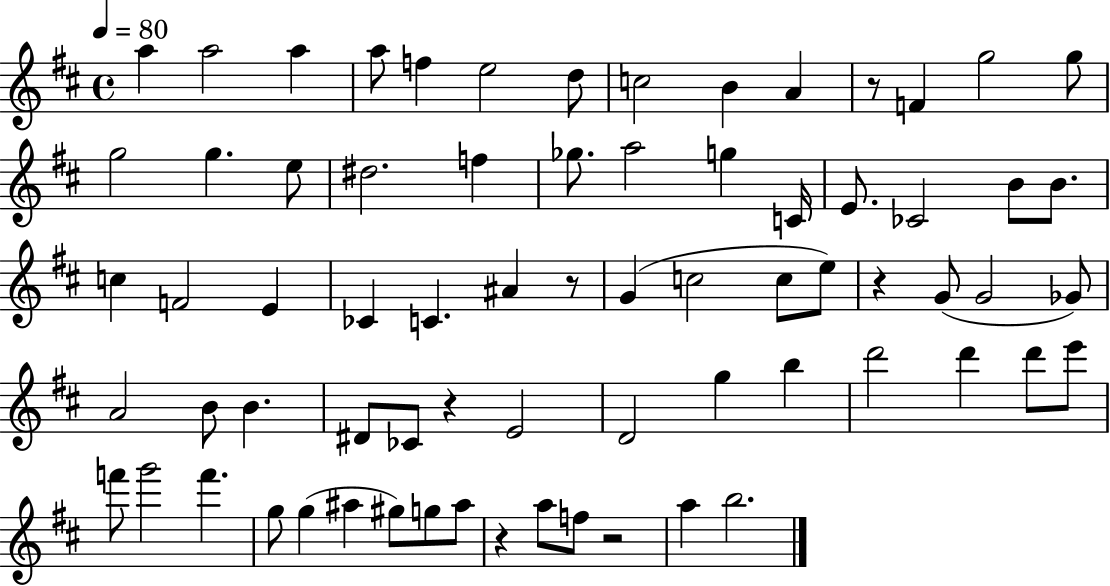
X:1
T:
M:C
L:1/8
Q:1/4=80
K:D
a2 a4 a2 | a =f2 e4 d | =c4 B2 A2 | z =F2 g4 g |
g4 g3 e | ^d6 =f2 | _g3/2 a4 =g2 =C/2 | E3/2 _C4 B B3/2 |
=c2 =F4 E2 | _C2 =C3 ^A2 z | (G2 =c4 =c e) | z2 (G G4 _G) |
A4 B B3 | ^D _C z2 E4 | D4 g2 b2 | d'4 d'2 d' e' |
=f' g'4 =f'3 | g (g2 ^a2 ^g) =g ^a | z2 a =f z4 | a2 b6 |]